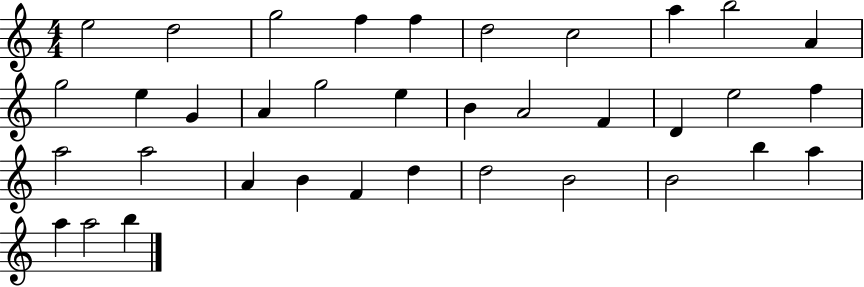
E5/h D5/h G5/h F5/q F5/q D5/h C5/h A5/q B5/h A4/q G5/h E5/q G4/q A4/q G5/h E5/q B4/q A4/h F4/q D4/q E5/h F5/q A5/h A5/h A4/q B4/q F4/q D5/q D5/h B4/h B4/h B5/q A5/q A5/q A5/h B5/q